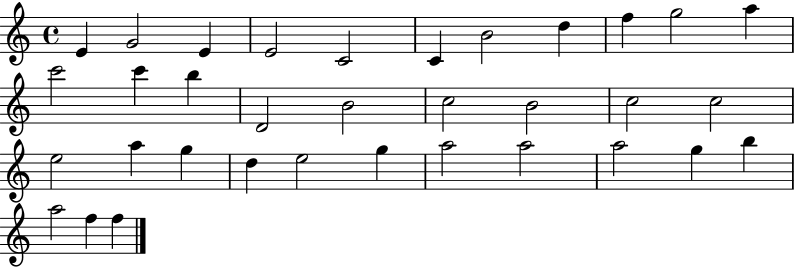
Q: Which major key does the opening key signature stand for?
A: C major